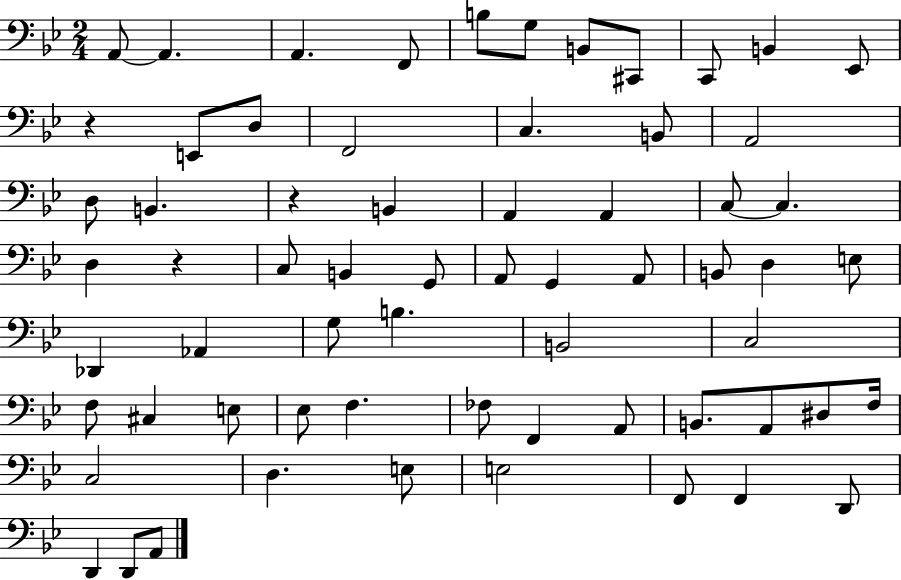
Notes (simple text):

A2/e A2/q. A2/q. F2/e B3/e G3/e B2/e C#2/e C2/e B2/q Eb2/e R/q E2/e D3/e F2/h C3/q. B2/e A2/h D3/e B2/q. R/q B2/q A2/q A2/q C3/e C3/q. D3/q R/q C3/e B2/q G2/e A2/e G2/q A2/e B2/e D3/q E3/e Db2/q Ab2/q G3/e B3/q. B2/h C3/h F3/e C#3/q E3/e Eb3/e F3/q. Fb3/e F2/q A2/e B2/e. A2/e D#3/e F3/s C3/h D3/q. E3/e E3/h F2/e F2/q D2/e D2/q D2/e A2/e